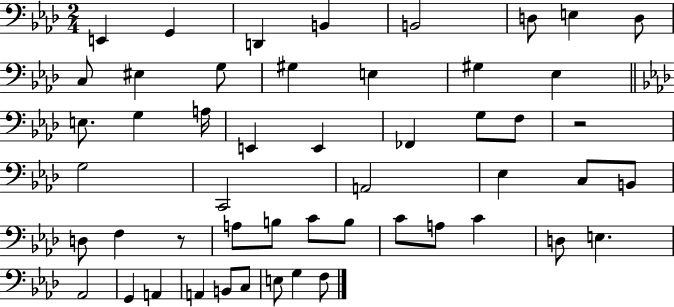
{
  \clef bass
  \numericTimeSignature
  \time 2/4
  \key aes \major
  e,4 g,4 | d,4 b,4 | b,2 | d8 e4 d8 | \break c8 eis4 g8 | gis4 e4 | gis4 ees4 | \bar "||" \break \key aes \major e8. g4 a16 | e,4 e,4 | fes,4 g8 f8 | r2 | \break g2 | c,2 | a,2 | ees4 c8 b,8 | \break d8 f4 r8 | a8 b8 c'8 b8 | c'8 a8 c'4 | d8 e4. | \break aes,2 | g,4 a,4 | a,4 b,8 c8 | e8 g4 f8 | \break \bar "|."
}